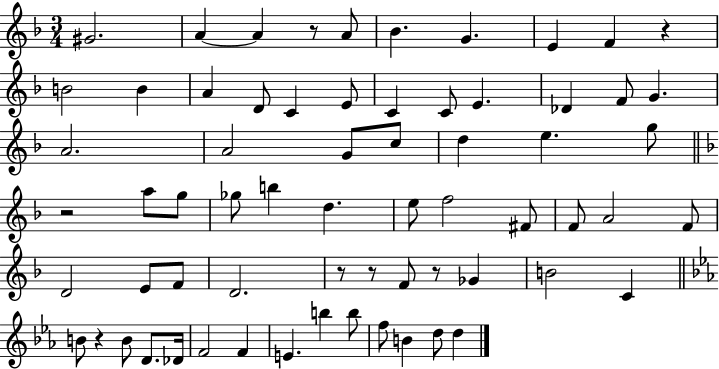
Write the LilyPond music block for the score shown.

{
  \clef treble
  \numericTimeSignature
  \time 3/4
  \key f \major
  gis'2. | a'4~ a'4 r8 a'8 | bes'4. g'4. | e'4 f'4 r4 | \break b'2 b'4 | a'4 d'8 c'4 e'8 | c'4 c'8 e'4. | des'4 f'8 g'4. | \break a'2. | a'2 g'8 c''8 | d''4 e''4. g''8 | \bar "||" \break \key f \major r2 a''8 g''8 | ges''8 b''4 d''4. | e''8 f''2 fis'8 | f'8 a'2 f'8 | \break d'2 e'8 f'8 | d'2. | r8 r8 f'8 r8 ges'4 | b'2 c'4 | \break \bar "||" \break \key ees \major b'8 r4 b'8 d'8. des'16 | f'2 f'4 | e'4. b''4 b''8 | f''8 b'4 d''8 d''4 | \break \bar "|."
}